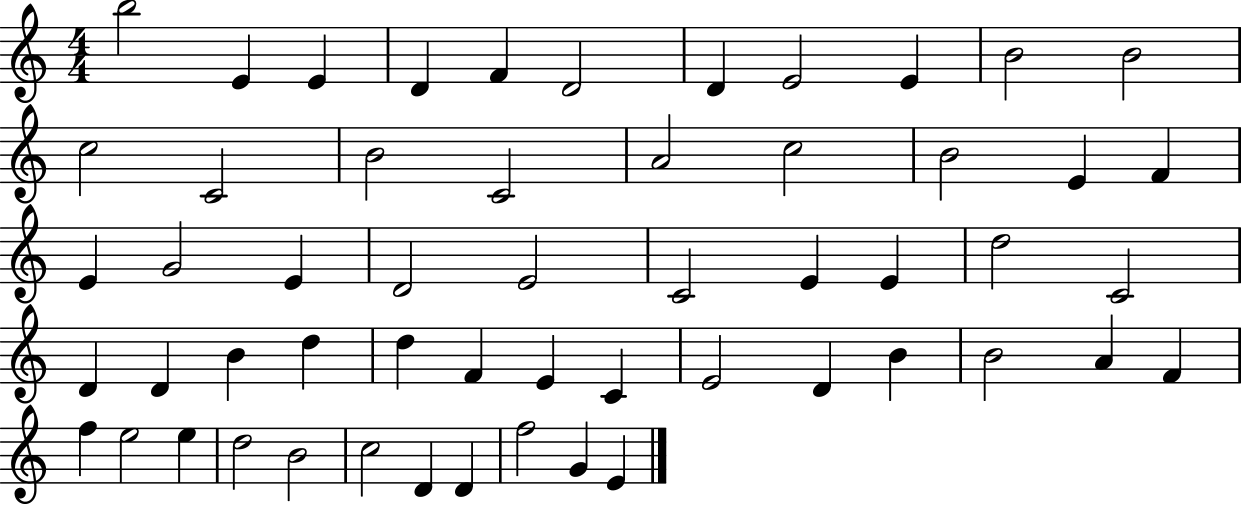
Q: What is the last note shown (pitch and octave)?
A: E4